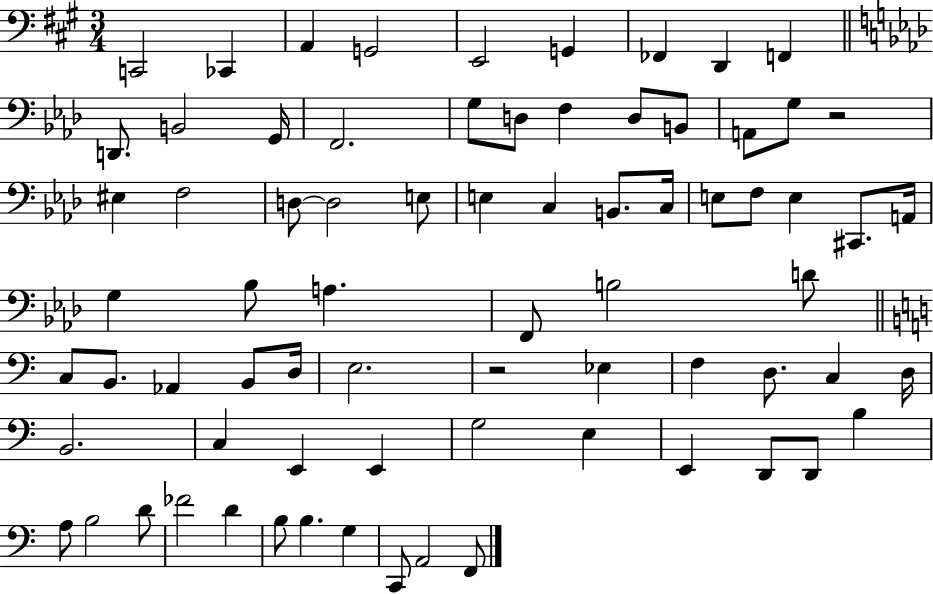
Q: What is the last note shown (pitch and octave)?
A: F2